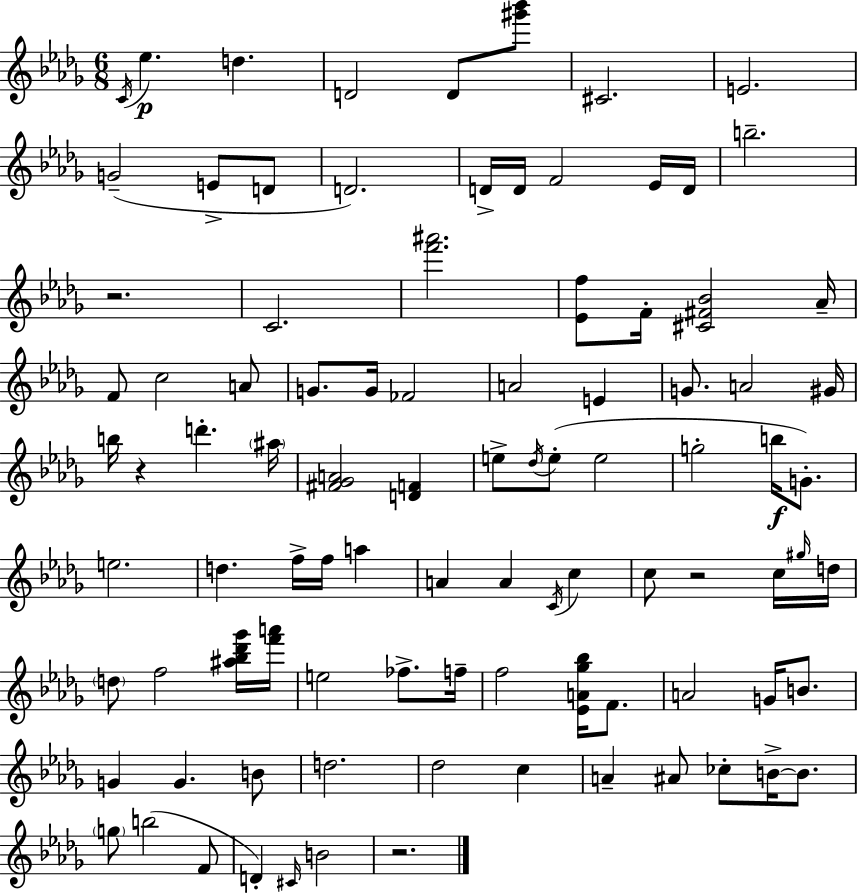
{C4/s} Eb5/q. D5/q. D4/h D4/e [G#6,Bb6]/e C#4/h. E4/h. G4/h E4/e D4/e D4/h. D4/s D4/s F4/h Eb4/s D4/s B5/h. R/h. C4/h. [F6,A#6]/h. [Eb4,F5]/e F4/s [C#4,F#4,Bb4]/h Ab4/s F4/e C5/h A4/e G4/e. G4/s Fb4/h A4/h E4/q G4/e. A4/h G#4/s B5/s R/q D6/q. A#5/s [F#4,Gb4,A4]/h [D4,F4]/q E5/e {Db5/s} E5/e E5/h G5/h B5/s G4/e. E5/h. D5/q. F5/s F5/s A5/q A4/q A4/q {C4/s} C5/q C5/e R/h C5/s {G#5/s} D5/s D5/e F5/h [A#5,Bb5,Db6,Gb6]/s [F6,A6]/s E5/h Fb5/e. F5/s F5/h [Eb4,A4,Gb5,Bb5]/s F4/e. A4/h G4/s B4/e. G4/q G4/q. B4/e D5/h. Db5/h C5/q A4/q A#4/e Cb5/e B4/s B4/e. G5/e B5/h F4/e D4/q {C#4/s} B4/h R/h.